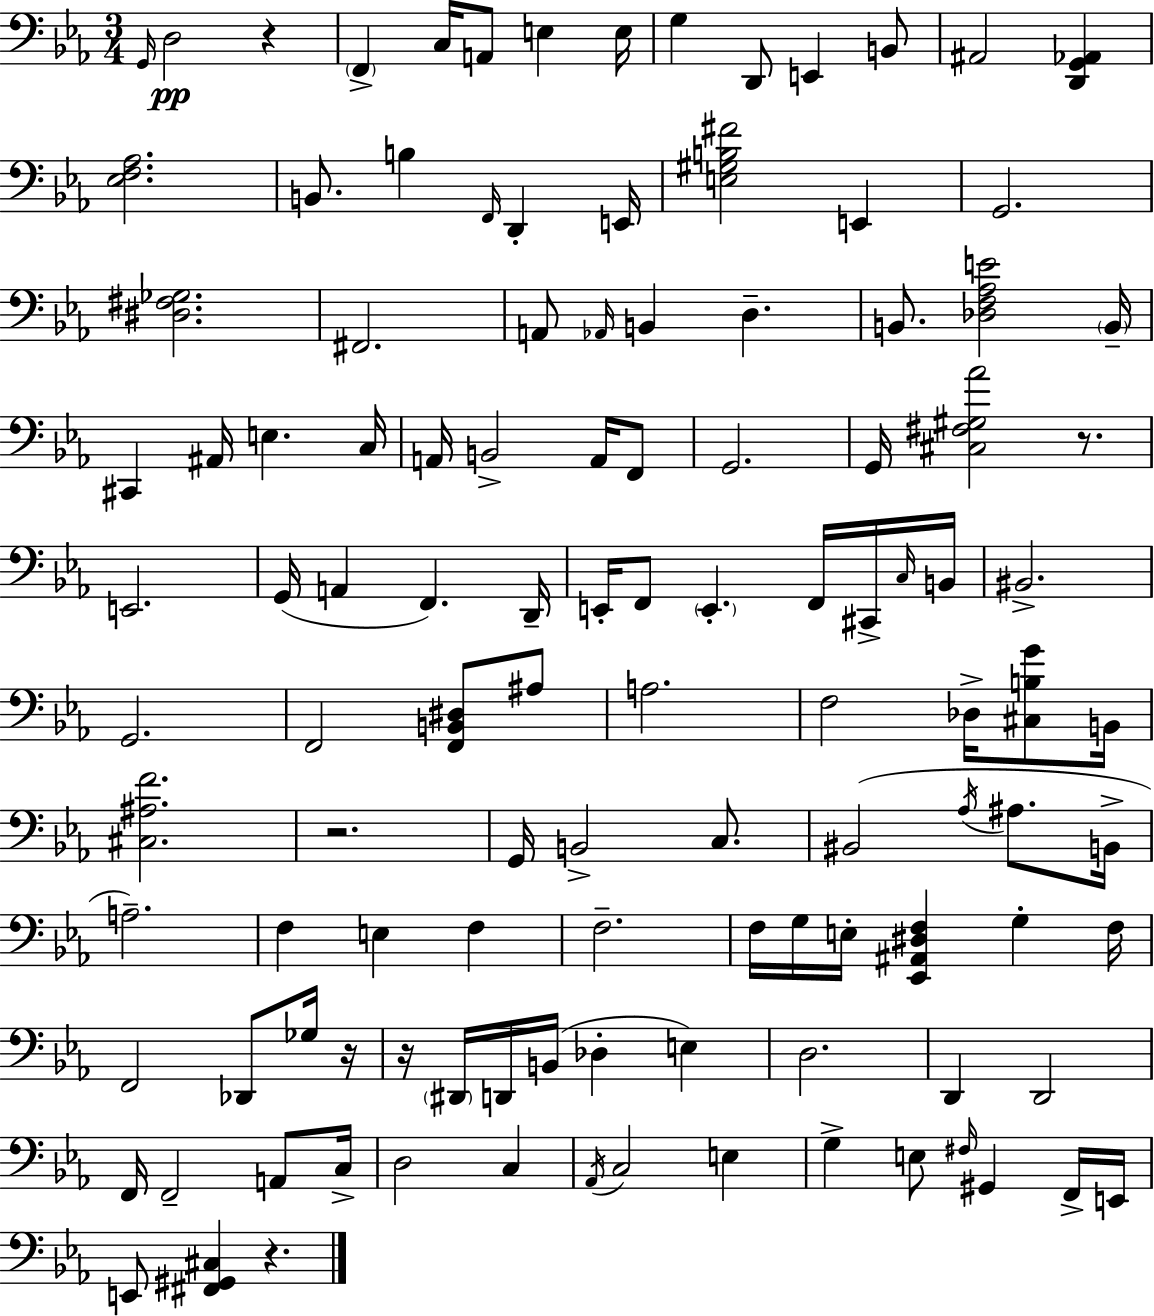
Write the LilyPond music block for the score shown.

{
  \clef bass
  \numericTimeSignature
  \time 3/4
  \key ees \major
  \grace { g,16 }\pp d2 r4 | \parenthesize f,4-> c16 a,8 e4 e16 | g4 d,8 e,4 b,8 | ais,2 <d, g, aes,>4 | \break <ees f aes>2. | b,8. b4 \grace { f,16 } d,4-. e,16 | <e gis b fis'>2 e,4 | g,2. | \break <dis fis ges>2. | fis,2. | a,8 \grace { aes,16 } b,4 d4.-- | b,8. <des f aes e'>2 \parenthesize b,16-- | \break cis,4 ais,16 e4. c16 | a,16 b,2-> a,16 f,8 | g,2. | g,16 <cis fis gis aes'>2 r8. | \break e,2. | g,16( a,4 f,4.) d,16-- | e,16-. f,8 \parenthesize e,4.-. f,16 cis,16-> \grace { c16 } b,16 | bis,2.-> | \break g,2. | f,2 <f, b, dis>8 ais8 | a2. | f2 des16-> <cis b g'>8 b,16 | \break <cis ais f'>2. | r2. | g,16 b,2-> c8. | bis,2( \acciaccatura { aes16 } ais8. b,16-> | \break a2.--) | f4 e4 f4 | f2.-- | f16 g16 e16-. <ees, ais, dis f>4 g4-. f16 | \break f,2 des,8 ges16 r16 | r16 \parenthesize dis,16 d,16 b,16( des4-. e4) | d2. | d,4 d,2 | \break f,16 f,2-- a,8 c16-> | d2 c4 | \acciaccatura { aes,16 } c2 e4 | g4-> e8 \grace { fis16 } gis,4 f,16-> e,16 | \break e,8 <fis, gis, cis>4 r4. | \bar "|."
}